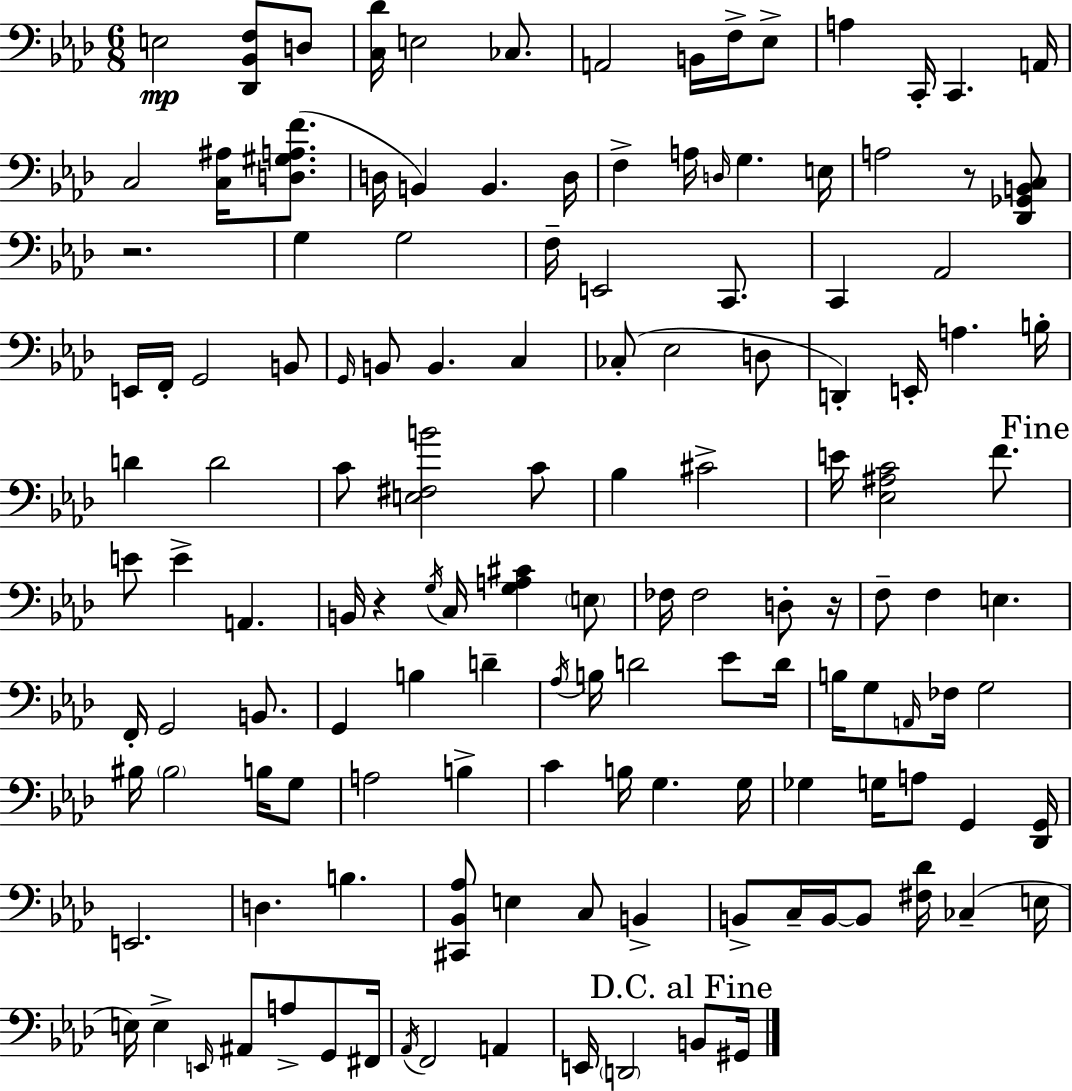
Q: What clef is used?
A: bass